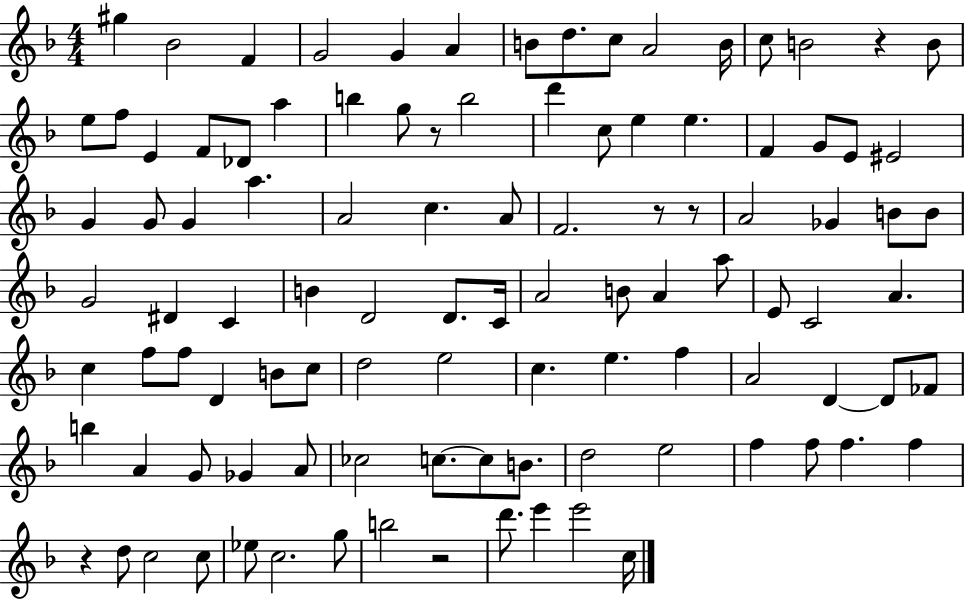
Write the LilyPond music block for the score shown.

{
  \clef treble
  \numericTimeSignature
  \time 4/4
  \key f \major
  gis''4 bes'2 f'4 | g'2 g'4 a'4 | b'8 d''8. c''8 a'2 b'16 | c''8 b'2 r4 b'8 | \break e''8 f''8 e'4 f'8 des'8 a''4 | b''4 g''8 r8 b''2 | d'''4 c''8 e''4 e''4. | f'4 g'8 e'8 eis'2 | \break g'4 g'8 g'4 a''4. | a'2 c''4. a'8 | f'2. r8 r8 | a'2 ges'4 b'8 b'8 | \break g'2 dis'4 c'4 | b'4 d'2 d'8. c'16 | a'2 b'8 a'4 a''8 | e'8 c'2 a'4. | \break c''4 f''8 f''8 d'4 b'8 c''8 | d''2 e''2 | c''4. e''4. f''4 | a'2 d'4~ d'8 fes'8 | \break b''4 a'4 g'8 ges'4 a'8 | ces''2 c''8.~ c''8 b'8. | d''2 e''2 | f''4 f''8 f''4. f''4 | \break r4 d''8 c''2 c''8 | ees''8 c''2. g''8 | b''2 r2 | d'''8. e'''4 e'''2 c''16 | \break \bar "|."
}